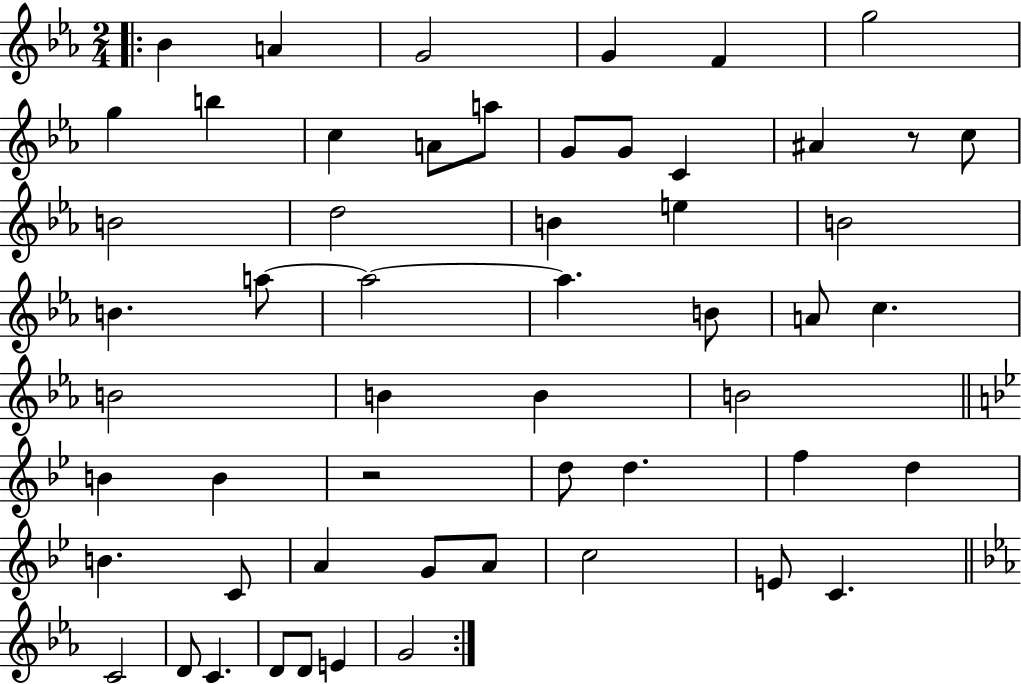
Bb4/q A4/q G4/h G4/q F4/q G5/h G5/q B5/q C5/q A4/e A5/e G4/e G4/e C4/q A#4/q R/e C5/e B4/h D5/h B4/q E5/q B4/h B4/q. A5/e A5/h A5/q. B4/e A4/e C5/q. B4/h B4/q B4/q B4/h B4/q B4/q R/h D5/e D5/q. F5/q D5/q B4/q. C4/e A4/q G4/e A4/e C5/h E4/e C4/q. C4/h D4/e C4/q. D4/e D4/e E4/q G4/h